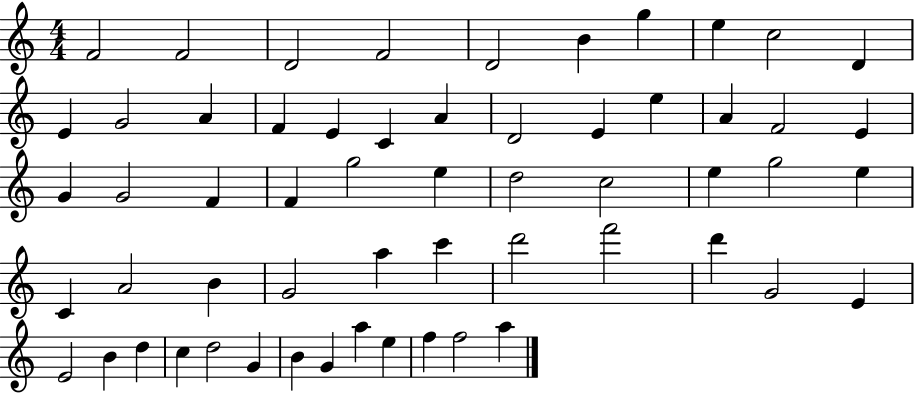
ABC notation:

X:1
T:
M:4/4
L:1/8
K:C
F4 F4 | D4 F4 | D4 B2 g2 | e2 c4 D2 |
E2 G4 A2 | F2 E2 C2 A2 | D4 E2 e2 | A2 F4 E2 |
G2 G4 F2 | F2 g4 e2 | d4 c4 | e2 g4 e2 |
C2 A4 B2 | G4 a2 c'2 | d'4 f'4 | d'2 G4 E2 |
E4 B2 d2 | c2 d4 G2 | B2 G2 a2 e2 | f2 f4 a2 |]